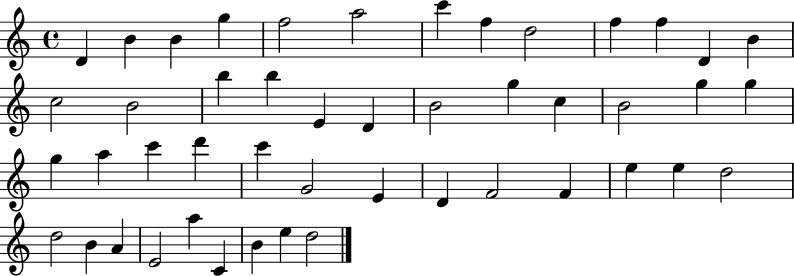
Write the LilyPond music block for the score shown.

{
  \clef treble
  \time 4/4
  \defaultTimeSignature
  \key c \major
  d'4 b'4 b'4 g''4 | f''2 a''2 | c'''4 f''4 d''2 | f''4 f''4 d'4 b'4 | \break c''2 b'2 | b''4 b''4 e'4 d'4 | b'2 g''4 c''4 | b'2 g''4 g''4 | \break g''4 a''4 c'''4 d'''4 | c'''4 g'2 e'4 | d'4 f'2 f'4 | e''4 e''4 d''2 | \break d''2 b'4 a'4 | e'2 a''4 c'4 | b'4 e''4 d''2 | \bar "|."
}